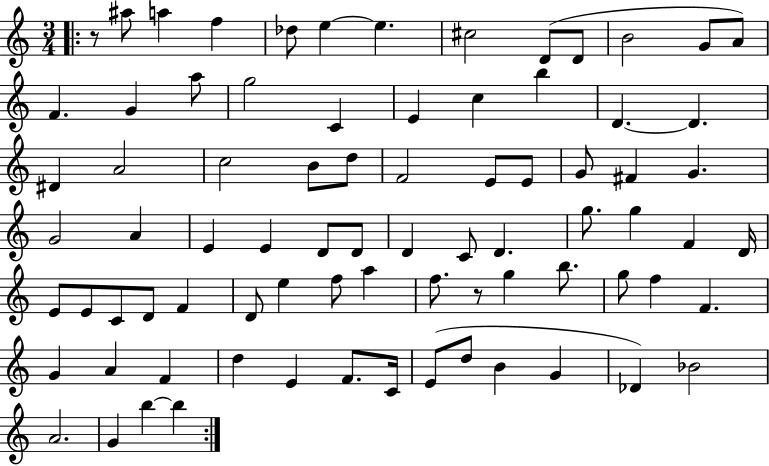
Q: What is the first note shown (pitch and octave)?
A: A#5